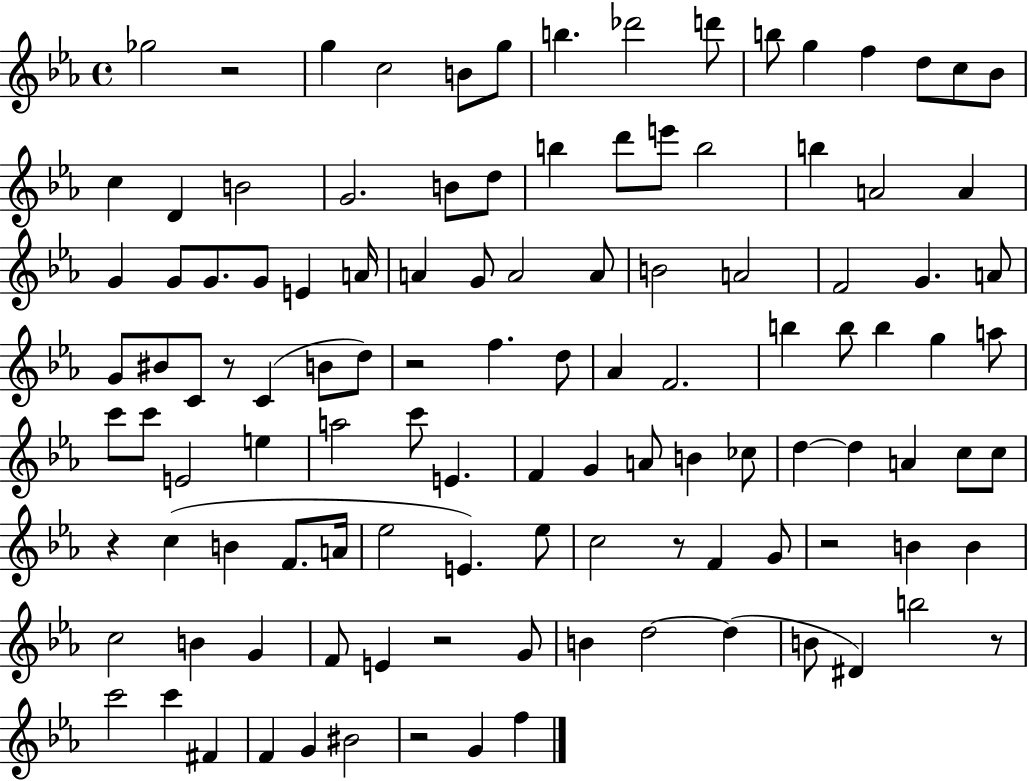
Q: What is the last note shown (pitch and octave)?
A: F5